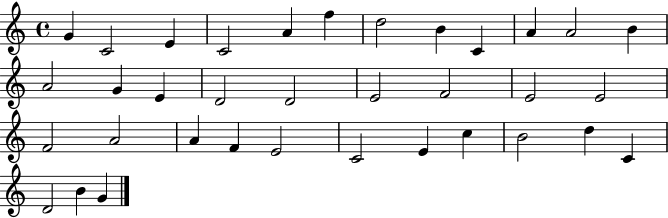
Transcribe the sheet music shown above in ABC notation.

X:1
T:
M:C
L:1/8
K:C
G2 C4 E2 | C4 A2 f2 | d4 B2 C2 | A2 A4 B2 |
A4 G2 E2 | D4 D4 | E4 F4 | E4 E4 |
F4 A4 | A2 F2 E4 | C4 E2 c2 | B4 d2 C2 |
D4 B2 G2 |]